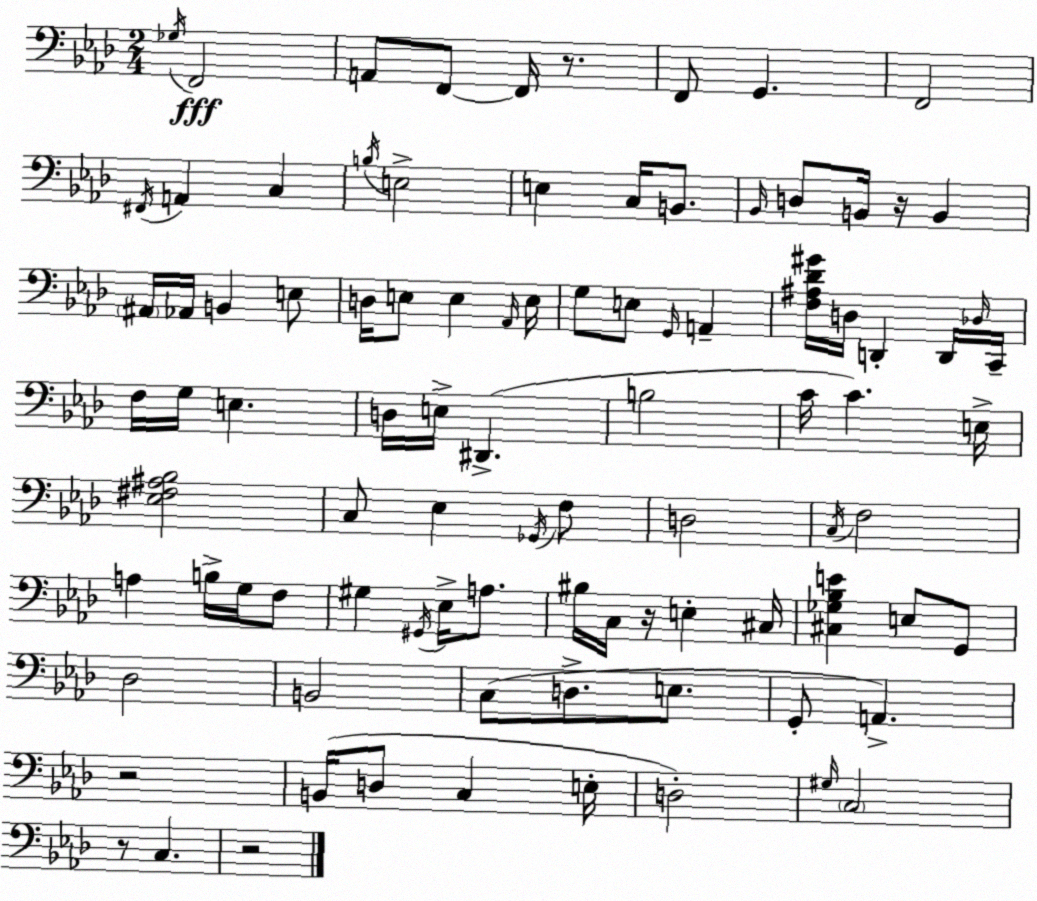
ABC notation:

X:1
T:
M:2/4
L:1/8
K:Ab clef=bass
{/_G,/2} !fff!F,,4 | =A,, F,,- F,,/2 z3/2 | F,, G,,3 | F,,4 |
{/^F,,/2} =A,,2 C,2 | {/=B,/2} !accent!=E,4 | =E,2 C,/2 =B,,3/2 | {B,,/2} =D, =B,,/2 z/2 =B,,2 |
^A,,/2 _A,,/2 =B,,2 =E, | =D,/2 =E, =E,2 {A,,/2} =E,/2 | G, =E, {G,,/2} !tenuto!=A,,2 | [F,^A,D^G]/2 =D,/2 .=D,,2 =D,,/2 {_D,/2} !tenuto!C,,/2 |
F,/2 G,/2 =E,3 | =D,/2 !accent!=E,/2 (!accent!^D,,3 | =B,4 | C/2 C3) !accent!=E,/2 |
[E,^F,^A,B,]4 | C, E,2 {/_G,,/2} F, | =D,4 | {/C,/2} F,4 |
=A,2 !accent!=B,/2 G,/2 F, | ^G,2 {/^G,,/2} !accent!E,/2 =A,3/2 | ^B,/2 C,/2 z/2 .=E,2 ^C,/2 | [^C,_G,B,=E]2 =E, =G,, |
D,4 | =B,,4 | (C, !accent!=D,3/2 =E,3/2 | .G,, !accent!=A,,3) |
z4 | (=B,,/2 =D, C,2 .=E,/2 | .=D,4) | {^G,/2} C,4 |
z C,3 | z4 |]